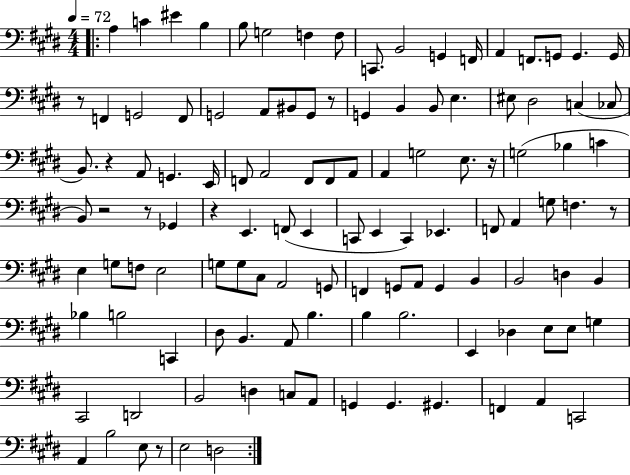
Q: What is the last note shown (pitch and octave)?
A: D3